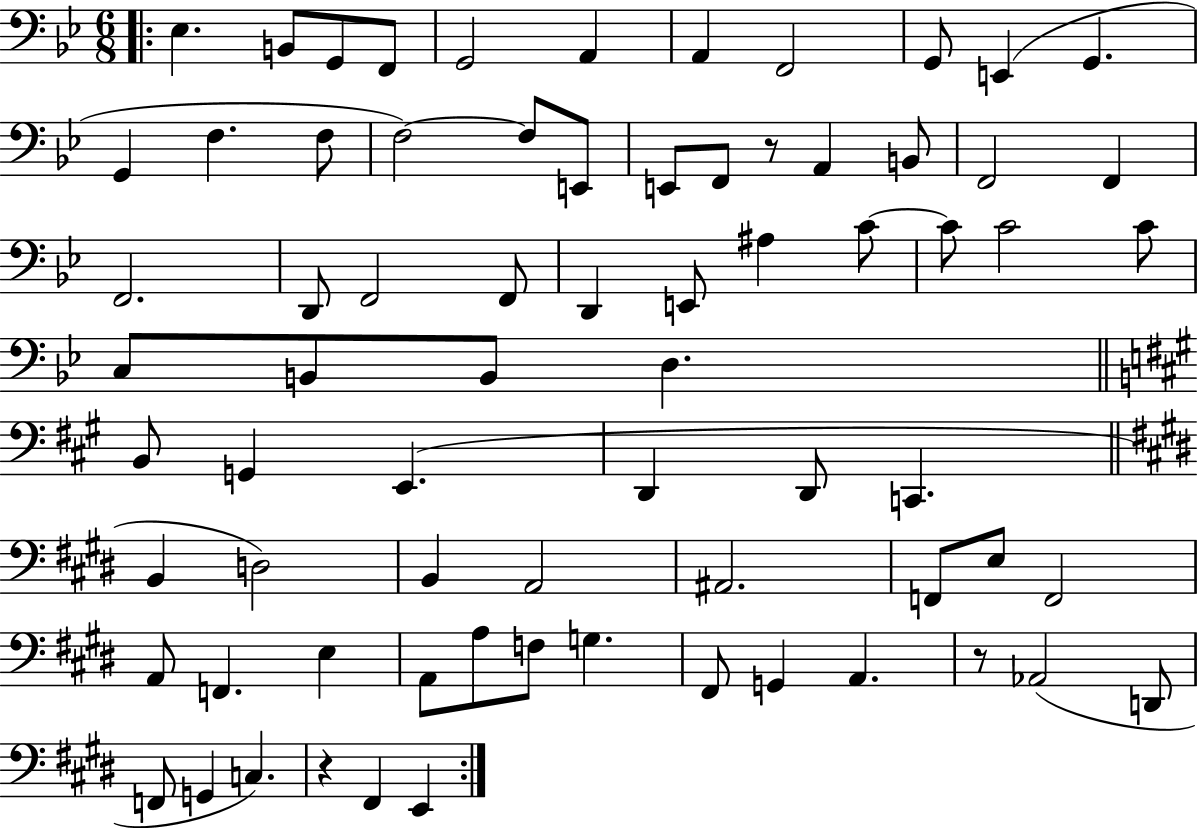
X:1
T:
M:6/8
L:1/8
K:Bb clef=bass
|: E,3 =B,, G,, F,, | G,,4 A,,2 | A,,2 F,,4 | G,, (=E,,2 G,,3 |
G,,2 F,3 F, | F,4-) F, =E,, | =E,, F,, z A,,2 =B,, | F,,4 F,,2 |
F,,6 | D,, F,,4 F,, | D,,2 =E,, ^A,2 C- | C C4 C |
C, =B,, =B,, D,3 ||
K:A clef=bass
B,, =G,,2 (E,,3 | D,,2 D,, =C,,3 ||
K:E clef=bass
B,,2 =D,4) | B,,2 A,,4 | ^A,,6 | =F,, E, =F,,4 |
A,, =F,,3 E,2 | A,, A, =F, =G,3 | F,, =G,,2 A,,3 | z (_A,,4 =D,, |
=F,, =G,,2 =C,3) | z2 F,,2 E,,2 :|